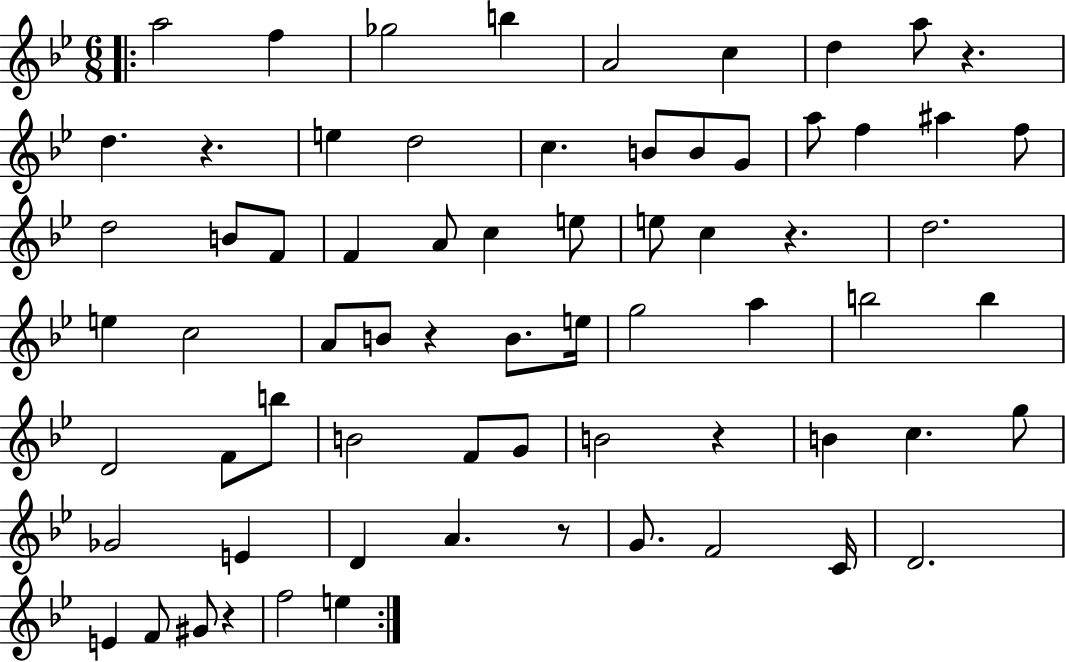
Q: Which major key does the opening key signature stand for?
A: Bb major